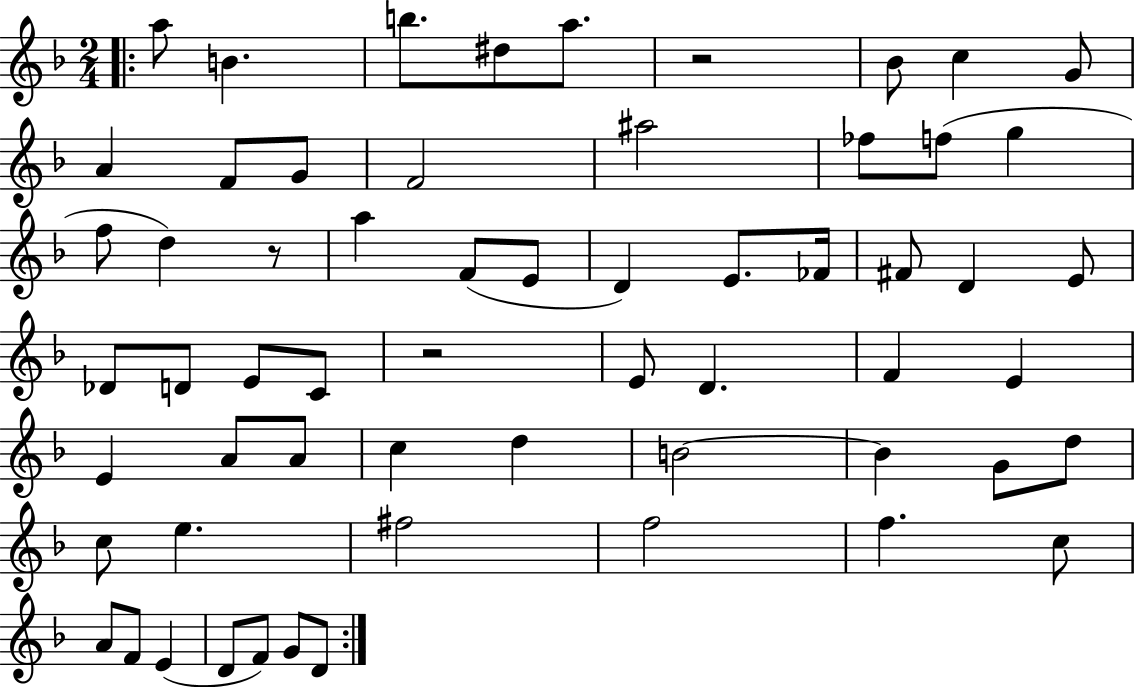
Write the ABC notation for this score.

X:1
T:
M:2/4
L:1/8
K:F
|: a =B3 | =b3/2 ^d a3/2 | z4 | B c2 G |
A2 F G | F4 | ^a4 | _f (=f g2 |
f d2) z | a2 (F E | D2) E3/2 _F/2 | ^F D2 E |
_D =D E C | z4 | E D3 | F2 E2 |
E2 A A | c2 d2 | =B4- | =B2 G d |
c e3 | ^f4 | f4 | f3 c |
A F (E2 | D F) G D :|